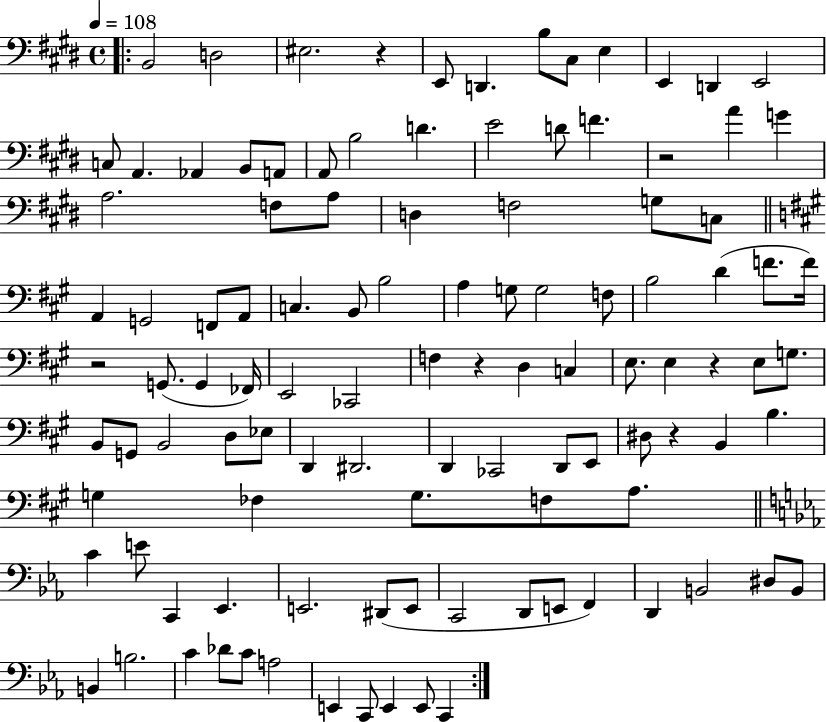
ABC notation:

X:1
T:
M:C
L:1/8
Q:1/4=108
K:E clef=bass
|: B,,4 =D,4 | ^E,6 z2 | E,, =D,,3 B, C, E,2 | E,,2 =D,,2 E,,4 |
=C, A,,3 _A,,2 B,, =A,, | A,, B,4 =D3 | E4 =D =F3 | z4 A2 =G2 |
A,6 =F, A, | =D,2 =F,4 =G, =C, ||
K:A clef=bass
A,,2 =G,,4 =F,, A,, | =C,3 B,, B,4 | A,2 =G, =G,4 =F, | B,4 (D2 =F3/2 =F/2) |
z4 (=G,,3/2 =G,,2 _F,,/2) | E,,4 _C,,4 | =F,2 z2 D,2 =C,2 | E,3/2 E,2 z2 E, =G,3/2 |
B,, =G,, B,,4 D, _E, | D,,2 ^D,,6 | D,,2 _C,,4 D,, E,, | ^D, z2 B,,2 B,3 |
=G,2 _F,2 =G,3/2 =F, A,3/2 ||
K:Eb clef=bass
C2 =E C,,2 _E,,3 | =E,,6 (^D,, =E,, | C,,4 D,, =E,, F,,2) | D,,2 =B,,4 ^D, =B,, |
=B,,2 =B,6 | C2 _D C =A,4 | =E,,2 C,, =E,,2 =E,, C,,2 :|